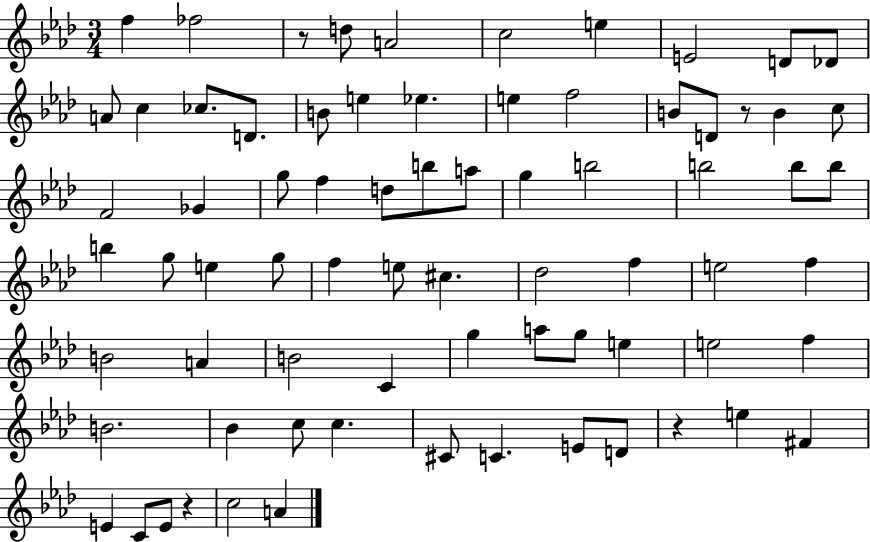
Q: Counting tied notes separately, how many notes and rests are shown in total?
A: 74